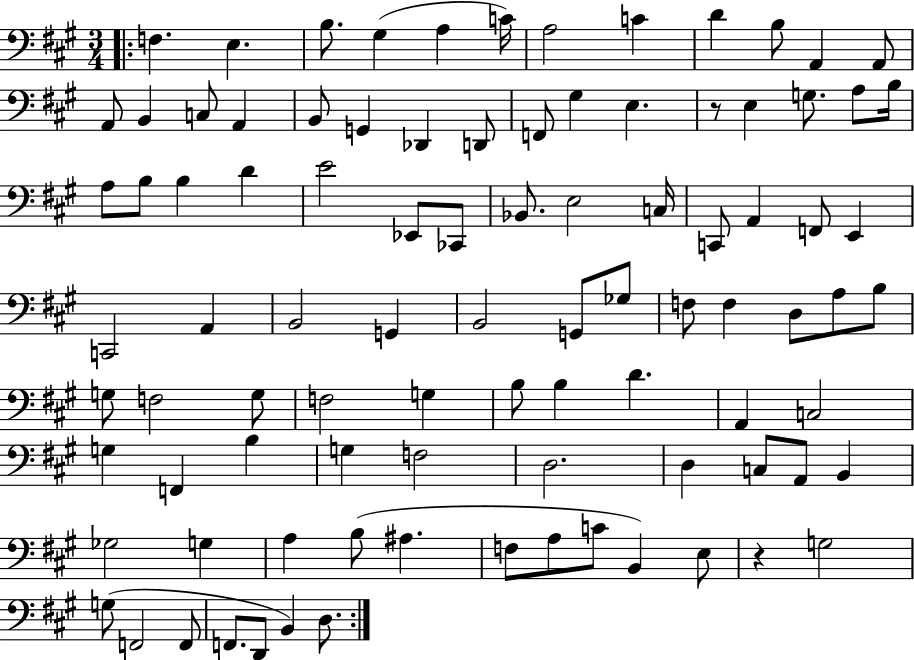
{
  \clef bass
  \numericTimeSignature
  \time 3/4
  \key a \major
  \repeat volta 2 { \bar ".|:" f4. e4. | b8. gis4( a4 c'16) | a2 c'4 | d'4 b8 a,4 a,8 | \break a,8 b,4 c8 a,4 | b,8 g,4 des,4 d,8 | f,8 gis4 e4. | r8 e4 g8. a8 b16 | \break a8 b8 b4 d'4 | e'2 ees,8 ces,8 | bes,8. e2 c16 | c,8 a,4 f,8 e,4 | \break c,2 a,4 | b,2 g,4 | b,2 g,8 ges8 | f8 f4 d8 a8 b8 | \break g8 f2 g8 | f2 g4 | b8 b4 d'4. | a,4 c2 | \break g4 f,4 b4 | g4 f2 | d2. | d4 c8 a,8 b,4 | \break ges2 g4 | a4 b8( ais4. | f8 a8 c'8 b,4) e8 | r4 g2 | \break g8( f,2 f,8 | f,8. d,8 b,4) d8. | }
}